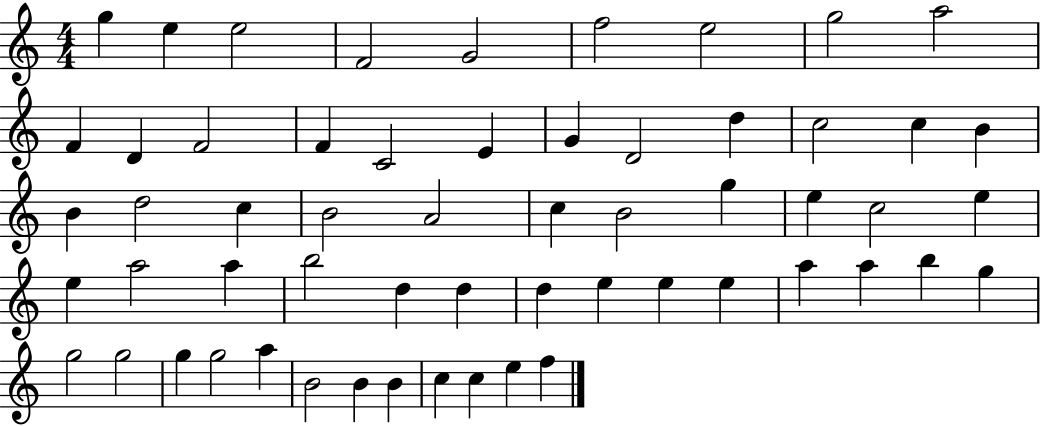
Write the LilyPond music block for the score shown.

{
  \clef treble
  \numericTimeSignature
  \time 4/4
  \key c \major
  g''4 e''4 e''2 | f'2 g'2 | f''2 e''2 | g''2 a''2 | \break f'4 d'4 f'2 | f'4 c'2 e'4 | g'4 d'2 d''4 | c''2 c''4 b'4 | \break b'4 d''2 c''4 | b'2 a'2 | c''4 b'2 g''4 | e''4 c''2 e''4 | \break e''4 a''2 a''4 | b''2 d''4 d''4 | d''4 e''4 e''4 e''4 | a''4 a''4 b''4 g''4 | \break g''2 g''2 | g''4 g''2 a''4 | b'2 b'4 b'4 | c''4 c''4 e''4 f''4 | \break \bar "|."
}